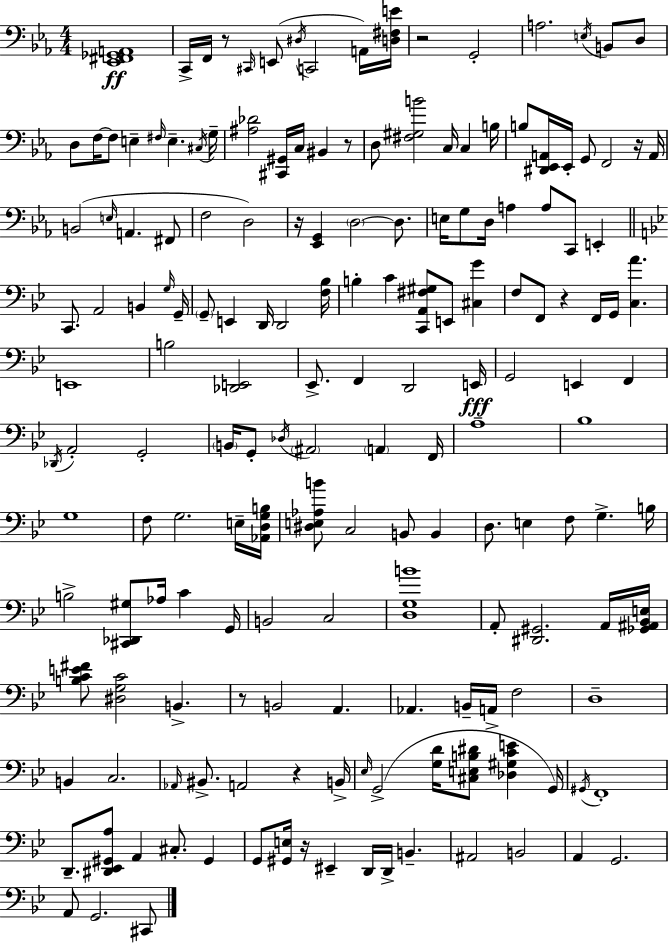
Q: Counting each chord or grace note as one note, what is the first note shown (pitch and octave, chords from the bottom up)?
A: [Eb2,F#2,Gb2,A2]